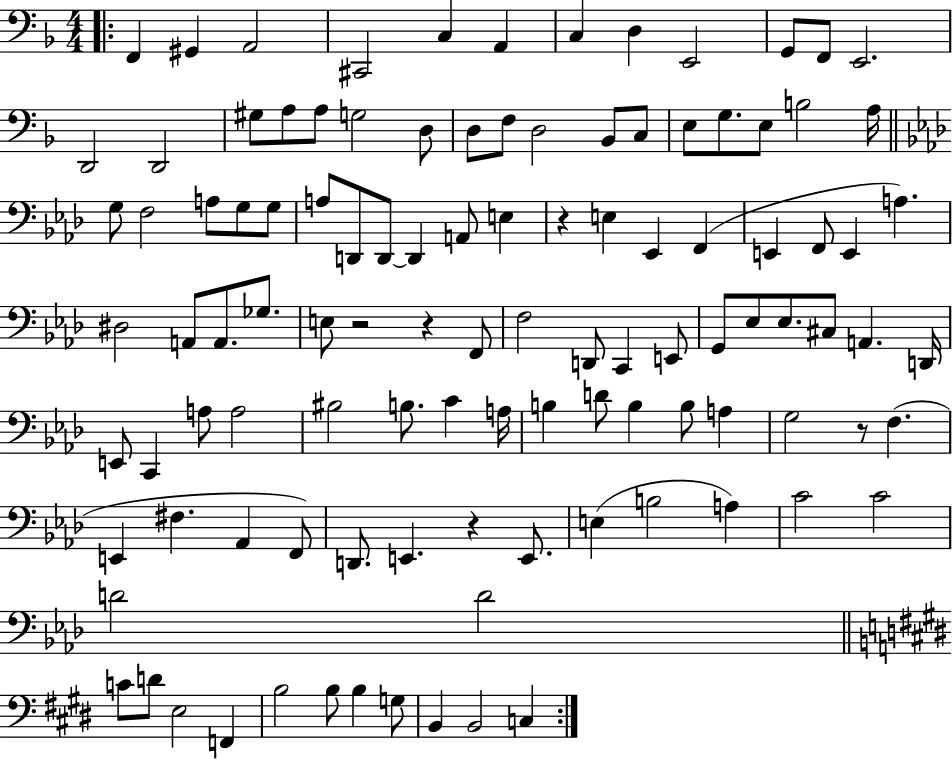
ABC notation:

X:1
T:
M:4/4
L:1/8
K:F clef=bass
|: F,,2 ^G,,2 A,,4 | ^C,,4 =C,2 A,,2 | C,2 D,2 E,,4 | G,, F,, E,,6 |
D,,4 D,,4 | ^G, A, A, =G,4 D, | D, F, D,4 B,, C, | E, G,3/2 E, =B,4 A,/2 ||
K:Fm clef=bass
G, F,4 =A, G, G, | =A, =D,, =D,,- =D,,2 =A,, =E,2 | z2 =E,2 _E,,2 (F,,2 | =E,,2 F,, =E,,2 =A,3) |
^D,4 =A,, =A,,3/2 _G,3/2 | =E, z4 z2 F,, | F,4 =D,, C,,2 =E,, | G,, E, E,3/2 ^C, =A,,3 =D,,/2 |
=E,, C,,2 =A, =A,4 | ^B,4 =B,3/2 C2 =A,/2 | =B,2 =D =B,2 =B, =A,2 | G,4 z (F,3 |
=E,,2 ^F,3 A,,2 =F,,) | =D,,3/2 =E,,3 z2 =E,,3/2 | (=E,2 =B,4 =A,2) | C4 C4 |
=D4 =D4 ||
K:E clef=bass
=C =D E,4 =F,,2 | B,4 B, B,2 =G, | B,,2 B,,4 =C,2 :|